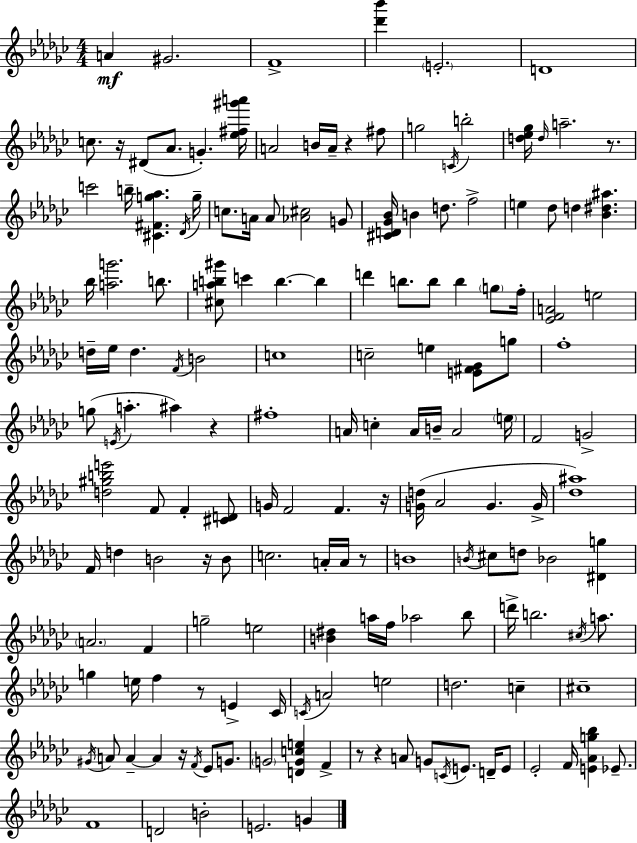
{
  \clef treble
  \numericTimeSignature
  \time 4/4
  \key ees \minor
  a'4\mf gis'2. | f'1-> | <des''' bes'''>4 \parenthesize e'2.-. | d'1 | \break c''8. r16 dis'8( aes'8. g'4.-.) <ees'' fis'' gis''' a'''>16 | a'2 b'16 a'16-- r4 fis''8 | g''2 \acciaccatura { c'16 } b''2-. | <d'' ees'' ges''>16 \grace { d''16 } a''2.-- r8. | \break c'''2 b''16-- <cis' fis' g'' aes''>4. \acciaccatura { des'16 } g''16-- | c''8. a'16 a'8 <aes' cis''>2 g'8 | <cis' d' ges' bes'>16 b'4 d''8. f''2-> | e''4 des''8 d''4 <bes' dis'' ais''>4. | \break bes''16 <a'' g'''>2. b''8. | <cis'' a'' b'' gis'''>8 c'''4 b''4.~ b''4 | d'''4 b''8. b''8 b''4 \parenthesize g''8 f''16-. | <ees' f' a'>2 e''2 | \break d''16-- ees''16 d''4. \acciaccatura { f'16 } b'2 | c''1 | c''2-- e''4 <e' fis' ges'>8 g''8 | f''1-. | \break g''8( \acciaccatura { e'16 } a''4.-. ais''4) r4 | fis''1-. | a'16 c''4-. a'16 b'16-- a'2 \parenthesize e''16 | f'2 g'2-> | \break <d'' gis'' b'' e'''>2 f'8 f'4-. <cis' d'>8 | g'16 f'2 f'4. r16 | <g' d''>16( aes'2 g'4. g'16-> | <des'' ais''>1) | \break f'16 d''4 b'2 r16 b'8 | c''2. a'16-. a'16 r8 | b'1 | \acciaccatura { b'16 } cis''8 d''8 bes'2 <dis' g''>4 | \break \parenthesize a'2. f'4 | g''2-- e''2 | <b' dis''>4 a''16 f''16 aes''2 bes''8 | d'''16-> b''2. \acciaccatura { cis''16 } a''8. | \break g''4 e''16 f''4 r8 e'4-> ces'16 | \acciaccatura { c'16 } a'2 e''2 | d''2. c''4-- | cis''1-- | \break \acciaccatura { gis'16 } a'8 a'4--~ a'4 r16 \acciaccatura { f'16 } ees'8 g'8. | \parenthesize g'2 <d' g' c'' e''>4 f'4-> | r8 r4 a'8 g'8 \acciaccatura { c'16 } e'8. d'16-- e'8 | ees'2-. f'16 <e' aes' g'' bes''>4 ees'8.-- | \break f'1 | d'2 b'2-. | e'2. g'4 | \bar "|."
}